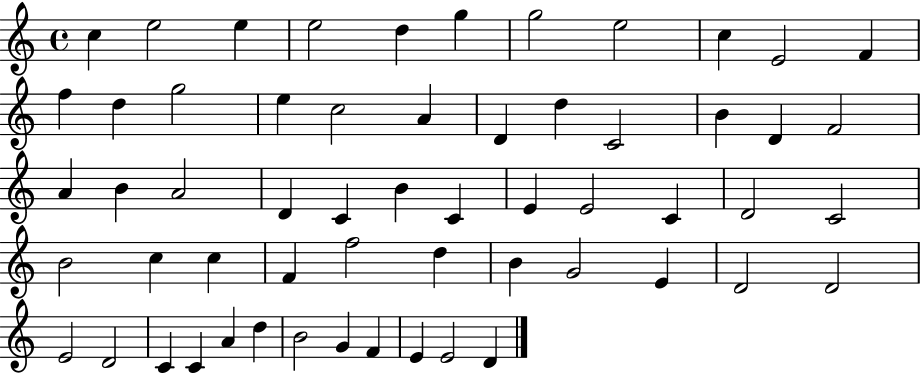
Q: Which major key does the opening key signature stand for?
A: C major